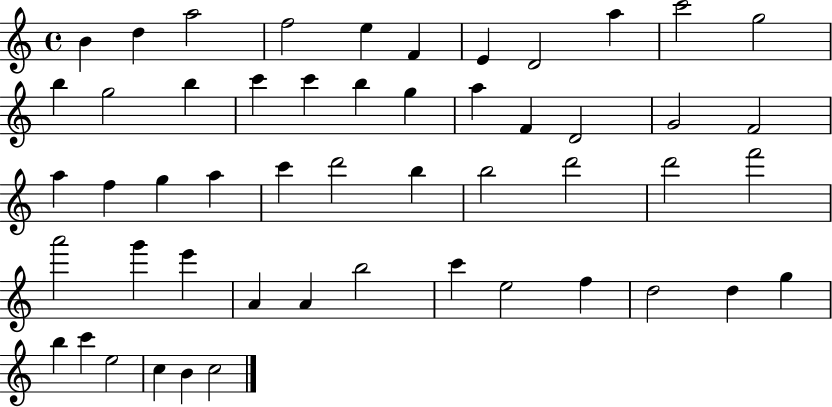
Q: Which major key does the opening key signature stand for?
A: C major